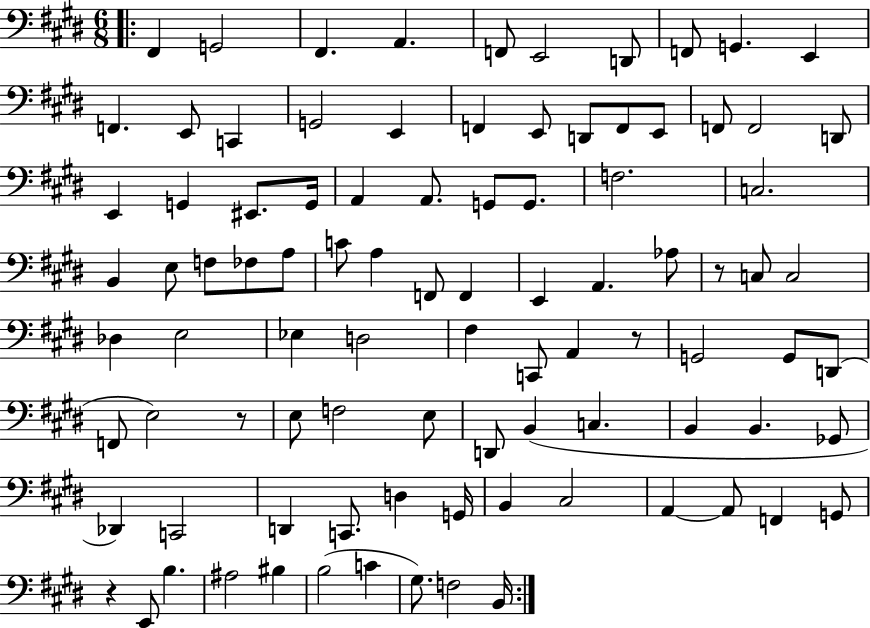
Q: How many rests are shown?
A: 4